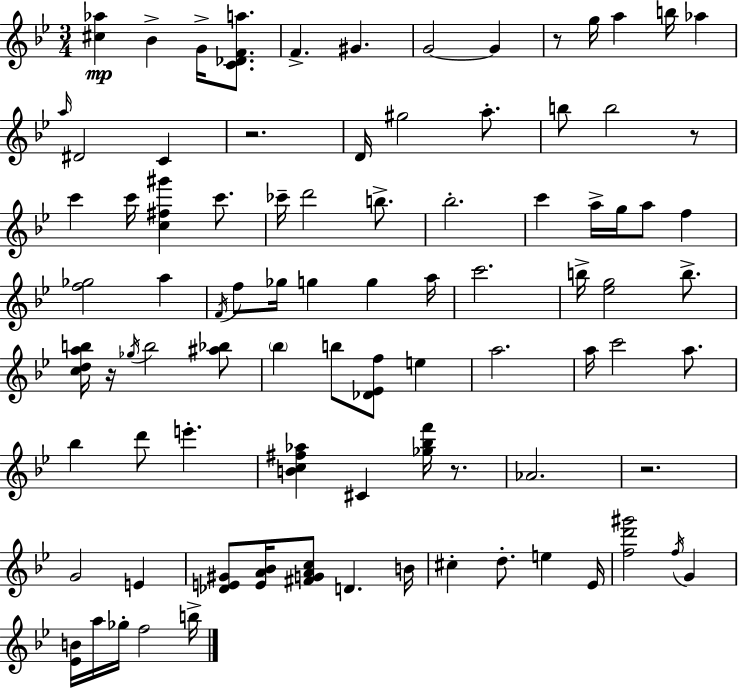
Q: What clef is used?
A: treble